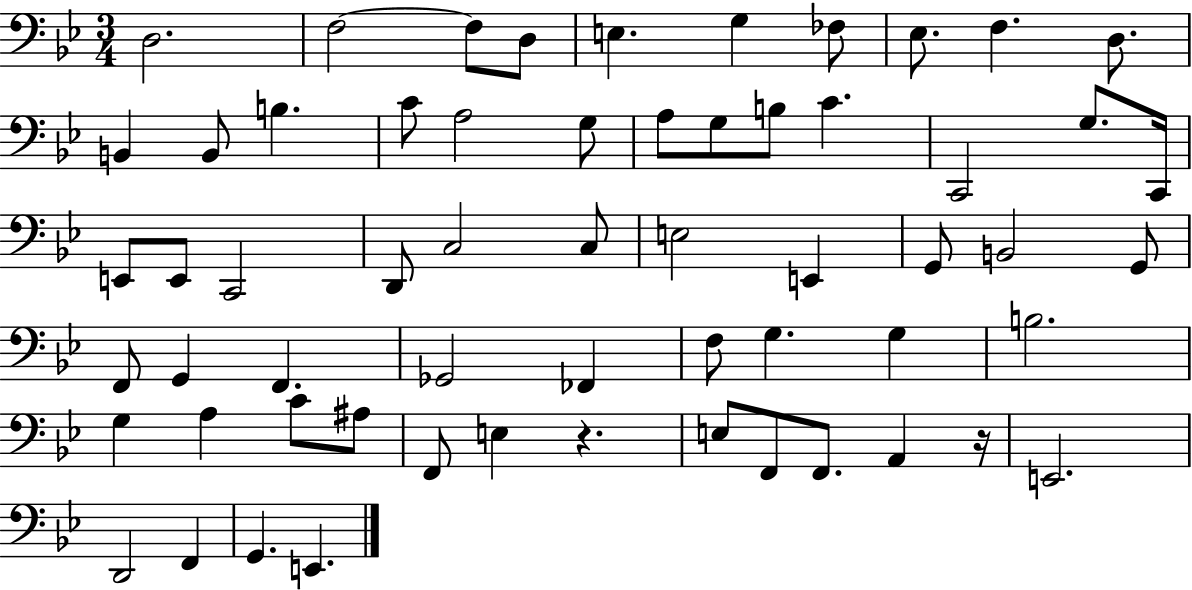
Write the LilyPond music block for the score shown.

{
  \clef bass
  \numericTimeSignature
  \time 3/4
  \key bes \major
  d2. | f2~ f8 d8 | e4. g4 fes8 | ees8. f4. d8. | \break b,4 b,8 b4. | c'8 a2 g8 | a8 g8 b8 c'4. | c,2 g8. c,16 | \break e,8 e,8 c,2 | d,8 c2 c8 | e2 e,4 | g,8 b,2 g,8 | \break f,8 g,4 f,4. | ges,2 fes,4 | f8 g4. g4 | b2. | \break g4 a4 c'8 ais8 | f,8 e4 r4. | e8 f,8 f,8. a,4 r16 | e,2. | \break d,2 f,4 | g,4. e,4. | \bar "|."
}